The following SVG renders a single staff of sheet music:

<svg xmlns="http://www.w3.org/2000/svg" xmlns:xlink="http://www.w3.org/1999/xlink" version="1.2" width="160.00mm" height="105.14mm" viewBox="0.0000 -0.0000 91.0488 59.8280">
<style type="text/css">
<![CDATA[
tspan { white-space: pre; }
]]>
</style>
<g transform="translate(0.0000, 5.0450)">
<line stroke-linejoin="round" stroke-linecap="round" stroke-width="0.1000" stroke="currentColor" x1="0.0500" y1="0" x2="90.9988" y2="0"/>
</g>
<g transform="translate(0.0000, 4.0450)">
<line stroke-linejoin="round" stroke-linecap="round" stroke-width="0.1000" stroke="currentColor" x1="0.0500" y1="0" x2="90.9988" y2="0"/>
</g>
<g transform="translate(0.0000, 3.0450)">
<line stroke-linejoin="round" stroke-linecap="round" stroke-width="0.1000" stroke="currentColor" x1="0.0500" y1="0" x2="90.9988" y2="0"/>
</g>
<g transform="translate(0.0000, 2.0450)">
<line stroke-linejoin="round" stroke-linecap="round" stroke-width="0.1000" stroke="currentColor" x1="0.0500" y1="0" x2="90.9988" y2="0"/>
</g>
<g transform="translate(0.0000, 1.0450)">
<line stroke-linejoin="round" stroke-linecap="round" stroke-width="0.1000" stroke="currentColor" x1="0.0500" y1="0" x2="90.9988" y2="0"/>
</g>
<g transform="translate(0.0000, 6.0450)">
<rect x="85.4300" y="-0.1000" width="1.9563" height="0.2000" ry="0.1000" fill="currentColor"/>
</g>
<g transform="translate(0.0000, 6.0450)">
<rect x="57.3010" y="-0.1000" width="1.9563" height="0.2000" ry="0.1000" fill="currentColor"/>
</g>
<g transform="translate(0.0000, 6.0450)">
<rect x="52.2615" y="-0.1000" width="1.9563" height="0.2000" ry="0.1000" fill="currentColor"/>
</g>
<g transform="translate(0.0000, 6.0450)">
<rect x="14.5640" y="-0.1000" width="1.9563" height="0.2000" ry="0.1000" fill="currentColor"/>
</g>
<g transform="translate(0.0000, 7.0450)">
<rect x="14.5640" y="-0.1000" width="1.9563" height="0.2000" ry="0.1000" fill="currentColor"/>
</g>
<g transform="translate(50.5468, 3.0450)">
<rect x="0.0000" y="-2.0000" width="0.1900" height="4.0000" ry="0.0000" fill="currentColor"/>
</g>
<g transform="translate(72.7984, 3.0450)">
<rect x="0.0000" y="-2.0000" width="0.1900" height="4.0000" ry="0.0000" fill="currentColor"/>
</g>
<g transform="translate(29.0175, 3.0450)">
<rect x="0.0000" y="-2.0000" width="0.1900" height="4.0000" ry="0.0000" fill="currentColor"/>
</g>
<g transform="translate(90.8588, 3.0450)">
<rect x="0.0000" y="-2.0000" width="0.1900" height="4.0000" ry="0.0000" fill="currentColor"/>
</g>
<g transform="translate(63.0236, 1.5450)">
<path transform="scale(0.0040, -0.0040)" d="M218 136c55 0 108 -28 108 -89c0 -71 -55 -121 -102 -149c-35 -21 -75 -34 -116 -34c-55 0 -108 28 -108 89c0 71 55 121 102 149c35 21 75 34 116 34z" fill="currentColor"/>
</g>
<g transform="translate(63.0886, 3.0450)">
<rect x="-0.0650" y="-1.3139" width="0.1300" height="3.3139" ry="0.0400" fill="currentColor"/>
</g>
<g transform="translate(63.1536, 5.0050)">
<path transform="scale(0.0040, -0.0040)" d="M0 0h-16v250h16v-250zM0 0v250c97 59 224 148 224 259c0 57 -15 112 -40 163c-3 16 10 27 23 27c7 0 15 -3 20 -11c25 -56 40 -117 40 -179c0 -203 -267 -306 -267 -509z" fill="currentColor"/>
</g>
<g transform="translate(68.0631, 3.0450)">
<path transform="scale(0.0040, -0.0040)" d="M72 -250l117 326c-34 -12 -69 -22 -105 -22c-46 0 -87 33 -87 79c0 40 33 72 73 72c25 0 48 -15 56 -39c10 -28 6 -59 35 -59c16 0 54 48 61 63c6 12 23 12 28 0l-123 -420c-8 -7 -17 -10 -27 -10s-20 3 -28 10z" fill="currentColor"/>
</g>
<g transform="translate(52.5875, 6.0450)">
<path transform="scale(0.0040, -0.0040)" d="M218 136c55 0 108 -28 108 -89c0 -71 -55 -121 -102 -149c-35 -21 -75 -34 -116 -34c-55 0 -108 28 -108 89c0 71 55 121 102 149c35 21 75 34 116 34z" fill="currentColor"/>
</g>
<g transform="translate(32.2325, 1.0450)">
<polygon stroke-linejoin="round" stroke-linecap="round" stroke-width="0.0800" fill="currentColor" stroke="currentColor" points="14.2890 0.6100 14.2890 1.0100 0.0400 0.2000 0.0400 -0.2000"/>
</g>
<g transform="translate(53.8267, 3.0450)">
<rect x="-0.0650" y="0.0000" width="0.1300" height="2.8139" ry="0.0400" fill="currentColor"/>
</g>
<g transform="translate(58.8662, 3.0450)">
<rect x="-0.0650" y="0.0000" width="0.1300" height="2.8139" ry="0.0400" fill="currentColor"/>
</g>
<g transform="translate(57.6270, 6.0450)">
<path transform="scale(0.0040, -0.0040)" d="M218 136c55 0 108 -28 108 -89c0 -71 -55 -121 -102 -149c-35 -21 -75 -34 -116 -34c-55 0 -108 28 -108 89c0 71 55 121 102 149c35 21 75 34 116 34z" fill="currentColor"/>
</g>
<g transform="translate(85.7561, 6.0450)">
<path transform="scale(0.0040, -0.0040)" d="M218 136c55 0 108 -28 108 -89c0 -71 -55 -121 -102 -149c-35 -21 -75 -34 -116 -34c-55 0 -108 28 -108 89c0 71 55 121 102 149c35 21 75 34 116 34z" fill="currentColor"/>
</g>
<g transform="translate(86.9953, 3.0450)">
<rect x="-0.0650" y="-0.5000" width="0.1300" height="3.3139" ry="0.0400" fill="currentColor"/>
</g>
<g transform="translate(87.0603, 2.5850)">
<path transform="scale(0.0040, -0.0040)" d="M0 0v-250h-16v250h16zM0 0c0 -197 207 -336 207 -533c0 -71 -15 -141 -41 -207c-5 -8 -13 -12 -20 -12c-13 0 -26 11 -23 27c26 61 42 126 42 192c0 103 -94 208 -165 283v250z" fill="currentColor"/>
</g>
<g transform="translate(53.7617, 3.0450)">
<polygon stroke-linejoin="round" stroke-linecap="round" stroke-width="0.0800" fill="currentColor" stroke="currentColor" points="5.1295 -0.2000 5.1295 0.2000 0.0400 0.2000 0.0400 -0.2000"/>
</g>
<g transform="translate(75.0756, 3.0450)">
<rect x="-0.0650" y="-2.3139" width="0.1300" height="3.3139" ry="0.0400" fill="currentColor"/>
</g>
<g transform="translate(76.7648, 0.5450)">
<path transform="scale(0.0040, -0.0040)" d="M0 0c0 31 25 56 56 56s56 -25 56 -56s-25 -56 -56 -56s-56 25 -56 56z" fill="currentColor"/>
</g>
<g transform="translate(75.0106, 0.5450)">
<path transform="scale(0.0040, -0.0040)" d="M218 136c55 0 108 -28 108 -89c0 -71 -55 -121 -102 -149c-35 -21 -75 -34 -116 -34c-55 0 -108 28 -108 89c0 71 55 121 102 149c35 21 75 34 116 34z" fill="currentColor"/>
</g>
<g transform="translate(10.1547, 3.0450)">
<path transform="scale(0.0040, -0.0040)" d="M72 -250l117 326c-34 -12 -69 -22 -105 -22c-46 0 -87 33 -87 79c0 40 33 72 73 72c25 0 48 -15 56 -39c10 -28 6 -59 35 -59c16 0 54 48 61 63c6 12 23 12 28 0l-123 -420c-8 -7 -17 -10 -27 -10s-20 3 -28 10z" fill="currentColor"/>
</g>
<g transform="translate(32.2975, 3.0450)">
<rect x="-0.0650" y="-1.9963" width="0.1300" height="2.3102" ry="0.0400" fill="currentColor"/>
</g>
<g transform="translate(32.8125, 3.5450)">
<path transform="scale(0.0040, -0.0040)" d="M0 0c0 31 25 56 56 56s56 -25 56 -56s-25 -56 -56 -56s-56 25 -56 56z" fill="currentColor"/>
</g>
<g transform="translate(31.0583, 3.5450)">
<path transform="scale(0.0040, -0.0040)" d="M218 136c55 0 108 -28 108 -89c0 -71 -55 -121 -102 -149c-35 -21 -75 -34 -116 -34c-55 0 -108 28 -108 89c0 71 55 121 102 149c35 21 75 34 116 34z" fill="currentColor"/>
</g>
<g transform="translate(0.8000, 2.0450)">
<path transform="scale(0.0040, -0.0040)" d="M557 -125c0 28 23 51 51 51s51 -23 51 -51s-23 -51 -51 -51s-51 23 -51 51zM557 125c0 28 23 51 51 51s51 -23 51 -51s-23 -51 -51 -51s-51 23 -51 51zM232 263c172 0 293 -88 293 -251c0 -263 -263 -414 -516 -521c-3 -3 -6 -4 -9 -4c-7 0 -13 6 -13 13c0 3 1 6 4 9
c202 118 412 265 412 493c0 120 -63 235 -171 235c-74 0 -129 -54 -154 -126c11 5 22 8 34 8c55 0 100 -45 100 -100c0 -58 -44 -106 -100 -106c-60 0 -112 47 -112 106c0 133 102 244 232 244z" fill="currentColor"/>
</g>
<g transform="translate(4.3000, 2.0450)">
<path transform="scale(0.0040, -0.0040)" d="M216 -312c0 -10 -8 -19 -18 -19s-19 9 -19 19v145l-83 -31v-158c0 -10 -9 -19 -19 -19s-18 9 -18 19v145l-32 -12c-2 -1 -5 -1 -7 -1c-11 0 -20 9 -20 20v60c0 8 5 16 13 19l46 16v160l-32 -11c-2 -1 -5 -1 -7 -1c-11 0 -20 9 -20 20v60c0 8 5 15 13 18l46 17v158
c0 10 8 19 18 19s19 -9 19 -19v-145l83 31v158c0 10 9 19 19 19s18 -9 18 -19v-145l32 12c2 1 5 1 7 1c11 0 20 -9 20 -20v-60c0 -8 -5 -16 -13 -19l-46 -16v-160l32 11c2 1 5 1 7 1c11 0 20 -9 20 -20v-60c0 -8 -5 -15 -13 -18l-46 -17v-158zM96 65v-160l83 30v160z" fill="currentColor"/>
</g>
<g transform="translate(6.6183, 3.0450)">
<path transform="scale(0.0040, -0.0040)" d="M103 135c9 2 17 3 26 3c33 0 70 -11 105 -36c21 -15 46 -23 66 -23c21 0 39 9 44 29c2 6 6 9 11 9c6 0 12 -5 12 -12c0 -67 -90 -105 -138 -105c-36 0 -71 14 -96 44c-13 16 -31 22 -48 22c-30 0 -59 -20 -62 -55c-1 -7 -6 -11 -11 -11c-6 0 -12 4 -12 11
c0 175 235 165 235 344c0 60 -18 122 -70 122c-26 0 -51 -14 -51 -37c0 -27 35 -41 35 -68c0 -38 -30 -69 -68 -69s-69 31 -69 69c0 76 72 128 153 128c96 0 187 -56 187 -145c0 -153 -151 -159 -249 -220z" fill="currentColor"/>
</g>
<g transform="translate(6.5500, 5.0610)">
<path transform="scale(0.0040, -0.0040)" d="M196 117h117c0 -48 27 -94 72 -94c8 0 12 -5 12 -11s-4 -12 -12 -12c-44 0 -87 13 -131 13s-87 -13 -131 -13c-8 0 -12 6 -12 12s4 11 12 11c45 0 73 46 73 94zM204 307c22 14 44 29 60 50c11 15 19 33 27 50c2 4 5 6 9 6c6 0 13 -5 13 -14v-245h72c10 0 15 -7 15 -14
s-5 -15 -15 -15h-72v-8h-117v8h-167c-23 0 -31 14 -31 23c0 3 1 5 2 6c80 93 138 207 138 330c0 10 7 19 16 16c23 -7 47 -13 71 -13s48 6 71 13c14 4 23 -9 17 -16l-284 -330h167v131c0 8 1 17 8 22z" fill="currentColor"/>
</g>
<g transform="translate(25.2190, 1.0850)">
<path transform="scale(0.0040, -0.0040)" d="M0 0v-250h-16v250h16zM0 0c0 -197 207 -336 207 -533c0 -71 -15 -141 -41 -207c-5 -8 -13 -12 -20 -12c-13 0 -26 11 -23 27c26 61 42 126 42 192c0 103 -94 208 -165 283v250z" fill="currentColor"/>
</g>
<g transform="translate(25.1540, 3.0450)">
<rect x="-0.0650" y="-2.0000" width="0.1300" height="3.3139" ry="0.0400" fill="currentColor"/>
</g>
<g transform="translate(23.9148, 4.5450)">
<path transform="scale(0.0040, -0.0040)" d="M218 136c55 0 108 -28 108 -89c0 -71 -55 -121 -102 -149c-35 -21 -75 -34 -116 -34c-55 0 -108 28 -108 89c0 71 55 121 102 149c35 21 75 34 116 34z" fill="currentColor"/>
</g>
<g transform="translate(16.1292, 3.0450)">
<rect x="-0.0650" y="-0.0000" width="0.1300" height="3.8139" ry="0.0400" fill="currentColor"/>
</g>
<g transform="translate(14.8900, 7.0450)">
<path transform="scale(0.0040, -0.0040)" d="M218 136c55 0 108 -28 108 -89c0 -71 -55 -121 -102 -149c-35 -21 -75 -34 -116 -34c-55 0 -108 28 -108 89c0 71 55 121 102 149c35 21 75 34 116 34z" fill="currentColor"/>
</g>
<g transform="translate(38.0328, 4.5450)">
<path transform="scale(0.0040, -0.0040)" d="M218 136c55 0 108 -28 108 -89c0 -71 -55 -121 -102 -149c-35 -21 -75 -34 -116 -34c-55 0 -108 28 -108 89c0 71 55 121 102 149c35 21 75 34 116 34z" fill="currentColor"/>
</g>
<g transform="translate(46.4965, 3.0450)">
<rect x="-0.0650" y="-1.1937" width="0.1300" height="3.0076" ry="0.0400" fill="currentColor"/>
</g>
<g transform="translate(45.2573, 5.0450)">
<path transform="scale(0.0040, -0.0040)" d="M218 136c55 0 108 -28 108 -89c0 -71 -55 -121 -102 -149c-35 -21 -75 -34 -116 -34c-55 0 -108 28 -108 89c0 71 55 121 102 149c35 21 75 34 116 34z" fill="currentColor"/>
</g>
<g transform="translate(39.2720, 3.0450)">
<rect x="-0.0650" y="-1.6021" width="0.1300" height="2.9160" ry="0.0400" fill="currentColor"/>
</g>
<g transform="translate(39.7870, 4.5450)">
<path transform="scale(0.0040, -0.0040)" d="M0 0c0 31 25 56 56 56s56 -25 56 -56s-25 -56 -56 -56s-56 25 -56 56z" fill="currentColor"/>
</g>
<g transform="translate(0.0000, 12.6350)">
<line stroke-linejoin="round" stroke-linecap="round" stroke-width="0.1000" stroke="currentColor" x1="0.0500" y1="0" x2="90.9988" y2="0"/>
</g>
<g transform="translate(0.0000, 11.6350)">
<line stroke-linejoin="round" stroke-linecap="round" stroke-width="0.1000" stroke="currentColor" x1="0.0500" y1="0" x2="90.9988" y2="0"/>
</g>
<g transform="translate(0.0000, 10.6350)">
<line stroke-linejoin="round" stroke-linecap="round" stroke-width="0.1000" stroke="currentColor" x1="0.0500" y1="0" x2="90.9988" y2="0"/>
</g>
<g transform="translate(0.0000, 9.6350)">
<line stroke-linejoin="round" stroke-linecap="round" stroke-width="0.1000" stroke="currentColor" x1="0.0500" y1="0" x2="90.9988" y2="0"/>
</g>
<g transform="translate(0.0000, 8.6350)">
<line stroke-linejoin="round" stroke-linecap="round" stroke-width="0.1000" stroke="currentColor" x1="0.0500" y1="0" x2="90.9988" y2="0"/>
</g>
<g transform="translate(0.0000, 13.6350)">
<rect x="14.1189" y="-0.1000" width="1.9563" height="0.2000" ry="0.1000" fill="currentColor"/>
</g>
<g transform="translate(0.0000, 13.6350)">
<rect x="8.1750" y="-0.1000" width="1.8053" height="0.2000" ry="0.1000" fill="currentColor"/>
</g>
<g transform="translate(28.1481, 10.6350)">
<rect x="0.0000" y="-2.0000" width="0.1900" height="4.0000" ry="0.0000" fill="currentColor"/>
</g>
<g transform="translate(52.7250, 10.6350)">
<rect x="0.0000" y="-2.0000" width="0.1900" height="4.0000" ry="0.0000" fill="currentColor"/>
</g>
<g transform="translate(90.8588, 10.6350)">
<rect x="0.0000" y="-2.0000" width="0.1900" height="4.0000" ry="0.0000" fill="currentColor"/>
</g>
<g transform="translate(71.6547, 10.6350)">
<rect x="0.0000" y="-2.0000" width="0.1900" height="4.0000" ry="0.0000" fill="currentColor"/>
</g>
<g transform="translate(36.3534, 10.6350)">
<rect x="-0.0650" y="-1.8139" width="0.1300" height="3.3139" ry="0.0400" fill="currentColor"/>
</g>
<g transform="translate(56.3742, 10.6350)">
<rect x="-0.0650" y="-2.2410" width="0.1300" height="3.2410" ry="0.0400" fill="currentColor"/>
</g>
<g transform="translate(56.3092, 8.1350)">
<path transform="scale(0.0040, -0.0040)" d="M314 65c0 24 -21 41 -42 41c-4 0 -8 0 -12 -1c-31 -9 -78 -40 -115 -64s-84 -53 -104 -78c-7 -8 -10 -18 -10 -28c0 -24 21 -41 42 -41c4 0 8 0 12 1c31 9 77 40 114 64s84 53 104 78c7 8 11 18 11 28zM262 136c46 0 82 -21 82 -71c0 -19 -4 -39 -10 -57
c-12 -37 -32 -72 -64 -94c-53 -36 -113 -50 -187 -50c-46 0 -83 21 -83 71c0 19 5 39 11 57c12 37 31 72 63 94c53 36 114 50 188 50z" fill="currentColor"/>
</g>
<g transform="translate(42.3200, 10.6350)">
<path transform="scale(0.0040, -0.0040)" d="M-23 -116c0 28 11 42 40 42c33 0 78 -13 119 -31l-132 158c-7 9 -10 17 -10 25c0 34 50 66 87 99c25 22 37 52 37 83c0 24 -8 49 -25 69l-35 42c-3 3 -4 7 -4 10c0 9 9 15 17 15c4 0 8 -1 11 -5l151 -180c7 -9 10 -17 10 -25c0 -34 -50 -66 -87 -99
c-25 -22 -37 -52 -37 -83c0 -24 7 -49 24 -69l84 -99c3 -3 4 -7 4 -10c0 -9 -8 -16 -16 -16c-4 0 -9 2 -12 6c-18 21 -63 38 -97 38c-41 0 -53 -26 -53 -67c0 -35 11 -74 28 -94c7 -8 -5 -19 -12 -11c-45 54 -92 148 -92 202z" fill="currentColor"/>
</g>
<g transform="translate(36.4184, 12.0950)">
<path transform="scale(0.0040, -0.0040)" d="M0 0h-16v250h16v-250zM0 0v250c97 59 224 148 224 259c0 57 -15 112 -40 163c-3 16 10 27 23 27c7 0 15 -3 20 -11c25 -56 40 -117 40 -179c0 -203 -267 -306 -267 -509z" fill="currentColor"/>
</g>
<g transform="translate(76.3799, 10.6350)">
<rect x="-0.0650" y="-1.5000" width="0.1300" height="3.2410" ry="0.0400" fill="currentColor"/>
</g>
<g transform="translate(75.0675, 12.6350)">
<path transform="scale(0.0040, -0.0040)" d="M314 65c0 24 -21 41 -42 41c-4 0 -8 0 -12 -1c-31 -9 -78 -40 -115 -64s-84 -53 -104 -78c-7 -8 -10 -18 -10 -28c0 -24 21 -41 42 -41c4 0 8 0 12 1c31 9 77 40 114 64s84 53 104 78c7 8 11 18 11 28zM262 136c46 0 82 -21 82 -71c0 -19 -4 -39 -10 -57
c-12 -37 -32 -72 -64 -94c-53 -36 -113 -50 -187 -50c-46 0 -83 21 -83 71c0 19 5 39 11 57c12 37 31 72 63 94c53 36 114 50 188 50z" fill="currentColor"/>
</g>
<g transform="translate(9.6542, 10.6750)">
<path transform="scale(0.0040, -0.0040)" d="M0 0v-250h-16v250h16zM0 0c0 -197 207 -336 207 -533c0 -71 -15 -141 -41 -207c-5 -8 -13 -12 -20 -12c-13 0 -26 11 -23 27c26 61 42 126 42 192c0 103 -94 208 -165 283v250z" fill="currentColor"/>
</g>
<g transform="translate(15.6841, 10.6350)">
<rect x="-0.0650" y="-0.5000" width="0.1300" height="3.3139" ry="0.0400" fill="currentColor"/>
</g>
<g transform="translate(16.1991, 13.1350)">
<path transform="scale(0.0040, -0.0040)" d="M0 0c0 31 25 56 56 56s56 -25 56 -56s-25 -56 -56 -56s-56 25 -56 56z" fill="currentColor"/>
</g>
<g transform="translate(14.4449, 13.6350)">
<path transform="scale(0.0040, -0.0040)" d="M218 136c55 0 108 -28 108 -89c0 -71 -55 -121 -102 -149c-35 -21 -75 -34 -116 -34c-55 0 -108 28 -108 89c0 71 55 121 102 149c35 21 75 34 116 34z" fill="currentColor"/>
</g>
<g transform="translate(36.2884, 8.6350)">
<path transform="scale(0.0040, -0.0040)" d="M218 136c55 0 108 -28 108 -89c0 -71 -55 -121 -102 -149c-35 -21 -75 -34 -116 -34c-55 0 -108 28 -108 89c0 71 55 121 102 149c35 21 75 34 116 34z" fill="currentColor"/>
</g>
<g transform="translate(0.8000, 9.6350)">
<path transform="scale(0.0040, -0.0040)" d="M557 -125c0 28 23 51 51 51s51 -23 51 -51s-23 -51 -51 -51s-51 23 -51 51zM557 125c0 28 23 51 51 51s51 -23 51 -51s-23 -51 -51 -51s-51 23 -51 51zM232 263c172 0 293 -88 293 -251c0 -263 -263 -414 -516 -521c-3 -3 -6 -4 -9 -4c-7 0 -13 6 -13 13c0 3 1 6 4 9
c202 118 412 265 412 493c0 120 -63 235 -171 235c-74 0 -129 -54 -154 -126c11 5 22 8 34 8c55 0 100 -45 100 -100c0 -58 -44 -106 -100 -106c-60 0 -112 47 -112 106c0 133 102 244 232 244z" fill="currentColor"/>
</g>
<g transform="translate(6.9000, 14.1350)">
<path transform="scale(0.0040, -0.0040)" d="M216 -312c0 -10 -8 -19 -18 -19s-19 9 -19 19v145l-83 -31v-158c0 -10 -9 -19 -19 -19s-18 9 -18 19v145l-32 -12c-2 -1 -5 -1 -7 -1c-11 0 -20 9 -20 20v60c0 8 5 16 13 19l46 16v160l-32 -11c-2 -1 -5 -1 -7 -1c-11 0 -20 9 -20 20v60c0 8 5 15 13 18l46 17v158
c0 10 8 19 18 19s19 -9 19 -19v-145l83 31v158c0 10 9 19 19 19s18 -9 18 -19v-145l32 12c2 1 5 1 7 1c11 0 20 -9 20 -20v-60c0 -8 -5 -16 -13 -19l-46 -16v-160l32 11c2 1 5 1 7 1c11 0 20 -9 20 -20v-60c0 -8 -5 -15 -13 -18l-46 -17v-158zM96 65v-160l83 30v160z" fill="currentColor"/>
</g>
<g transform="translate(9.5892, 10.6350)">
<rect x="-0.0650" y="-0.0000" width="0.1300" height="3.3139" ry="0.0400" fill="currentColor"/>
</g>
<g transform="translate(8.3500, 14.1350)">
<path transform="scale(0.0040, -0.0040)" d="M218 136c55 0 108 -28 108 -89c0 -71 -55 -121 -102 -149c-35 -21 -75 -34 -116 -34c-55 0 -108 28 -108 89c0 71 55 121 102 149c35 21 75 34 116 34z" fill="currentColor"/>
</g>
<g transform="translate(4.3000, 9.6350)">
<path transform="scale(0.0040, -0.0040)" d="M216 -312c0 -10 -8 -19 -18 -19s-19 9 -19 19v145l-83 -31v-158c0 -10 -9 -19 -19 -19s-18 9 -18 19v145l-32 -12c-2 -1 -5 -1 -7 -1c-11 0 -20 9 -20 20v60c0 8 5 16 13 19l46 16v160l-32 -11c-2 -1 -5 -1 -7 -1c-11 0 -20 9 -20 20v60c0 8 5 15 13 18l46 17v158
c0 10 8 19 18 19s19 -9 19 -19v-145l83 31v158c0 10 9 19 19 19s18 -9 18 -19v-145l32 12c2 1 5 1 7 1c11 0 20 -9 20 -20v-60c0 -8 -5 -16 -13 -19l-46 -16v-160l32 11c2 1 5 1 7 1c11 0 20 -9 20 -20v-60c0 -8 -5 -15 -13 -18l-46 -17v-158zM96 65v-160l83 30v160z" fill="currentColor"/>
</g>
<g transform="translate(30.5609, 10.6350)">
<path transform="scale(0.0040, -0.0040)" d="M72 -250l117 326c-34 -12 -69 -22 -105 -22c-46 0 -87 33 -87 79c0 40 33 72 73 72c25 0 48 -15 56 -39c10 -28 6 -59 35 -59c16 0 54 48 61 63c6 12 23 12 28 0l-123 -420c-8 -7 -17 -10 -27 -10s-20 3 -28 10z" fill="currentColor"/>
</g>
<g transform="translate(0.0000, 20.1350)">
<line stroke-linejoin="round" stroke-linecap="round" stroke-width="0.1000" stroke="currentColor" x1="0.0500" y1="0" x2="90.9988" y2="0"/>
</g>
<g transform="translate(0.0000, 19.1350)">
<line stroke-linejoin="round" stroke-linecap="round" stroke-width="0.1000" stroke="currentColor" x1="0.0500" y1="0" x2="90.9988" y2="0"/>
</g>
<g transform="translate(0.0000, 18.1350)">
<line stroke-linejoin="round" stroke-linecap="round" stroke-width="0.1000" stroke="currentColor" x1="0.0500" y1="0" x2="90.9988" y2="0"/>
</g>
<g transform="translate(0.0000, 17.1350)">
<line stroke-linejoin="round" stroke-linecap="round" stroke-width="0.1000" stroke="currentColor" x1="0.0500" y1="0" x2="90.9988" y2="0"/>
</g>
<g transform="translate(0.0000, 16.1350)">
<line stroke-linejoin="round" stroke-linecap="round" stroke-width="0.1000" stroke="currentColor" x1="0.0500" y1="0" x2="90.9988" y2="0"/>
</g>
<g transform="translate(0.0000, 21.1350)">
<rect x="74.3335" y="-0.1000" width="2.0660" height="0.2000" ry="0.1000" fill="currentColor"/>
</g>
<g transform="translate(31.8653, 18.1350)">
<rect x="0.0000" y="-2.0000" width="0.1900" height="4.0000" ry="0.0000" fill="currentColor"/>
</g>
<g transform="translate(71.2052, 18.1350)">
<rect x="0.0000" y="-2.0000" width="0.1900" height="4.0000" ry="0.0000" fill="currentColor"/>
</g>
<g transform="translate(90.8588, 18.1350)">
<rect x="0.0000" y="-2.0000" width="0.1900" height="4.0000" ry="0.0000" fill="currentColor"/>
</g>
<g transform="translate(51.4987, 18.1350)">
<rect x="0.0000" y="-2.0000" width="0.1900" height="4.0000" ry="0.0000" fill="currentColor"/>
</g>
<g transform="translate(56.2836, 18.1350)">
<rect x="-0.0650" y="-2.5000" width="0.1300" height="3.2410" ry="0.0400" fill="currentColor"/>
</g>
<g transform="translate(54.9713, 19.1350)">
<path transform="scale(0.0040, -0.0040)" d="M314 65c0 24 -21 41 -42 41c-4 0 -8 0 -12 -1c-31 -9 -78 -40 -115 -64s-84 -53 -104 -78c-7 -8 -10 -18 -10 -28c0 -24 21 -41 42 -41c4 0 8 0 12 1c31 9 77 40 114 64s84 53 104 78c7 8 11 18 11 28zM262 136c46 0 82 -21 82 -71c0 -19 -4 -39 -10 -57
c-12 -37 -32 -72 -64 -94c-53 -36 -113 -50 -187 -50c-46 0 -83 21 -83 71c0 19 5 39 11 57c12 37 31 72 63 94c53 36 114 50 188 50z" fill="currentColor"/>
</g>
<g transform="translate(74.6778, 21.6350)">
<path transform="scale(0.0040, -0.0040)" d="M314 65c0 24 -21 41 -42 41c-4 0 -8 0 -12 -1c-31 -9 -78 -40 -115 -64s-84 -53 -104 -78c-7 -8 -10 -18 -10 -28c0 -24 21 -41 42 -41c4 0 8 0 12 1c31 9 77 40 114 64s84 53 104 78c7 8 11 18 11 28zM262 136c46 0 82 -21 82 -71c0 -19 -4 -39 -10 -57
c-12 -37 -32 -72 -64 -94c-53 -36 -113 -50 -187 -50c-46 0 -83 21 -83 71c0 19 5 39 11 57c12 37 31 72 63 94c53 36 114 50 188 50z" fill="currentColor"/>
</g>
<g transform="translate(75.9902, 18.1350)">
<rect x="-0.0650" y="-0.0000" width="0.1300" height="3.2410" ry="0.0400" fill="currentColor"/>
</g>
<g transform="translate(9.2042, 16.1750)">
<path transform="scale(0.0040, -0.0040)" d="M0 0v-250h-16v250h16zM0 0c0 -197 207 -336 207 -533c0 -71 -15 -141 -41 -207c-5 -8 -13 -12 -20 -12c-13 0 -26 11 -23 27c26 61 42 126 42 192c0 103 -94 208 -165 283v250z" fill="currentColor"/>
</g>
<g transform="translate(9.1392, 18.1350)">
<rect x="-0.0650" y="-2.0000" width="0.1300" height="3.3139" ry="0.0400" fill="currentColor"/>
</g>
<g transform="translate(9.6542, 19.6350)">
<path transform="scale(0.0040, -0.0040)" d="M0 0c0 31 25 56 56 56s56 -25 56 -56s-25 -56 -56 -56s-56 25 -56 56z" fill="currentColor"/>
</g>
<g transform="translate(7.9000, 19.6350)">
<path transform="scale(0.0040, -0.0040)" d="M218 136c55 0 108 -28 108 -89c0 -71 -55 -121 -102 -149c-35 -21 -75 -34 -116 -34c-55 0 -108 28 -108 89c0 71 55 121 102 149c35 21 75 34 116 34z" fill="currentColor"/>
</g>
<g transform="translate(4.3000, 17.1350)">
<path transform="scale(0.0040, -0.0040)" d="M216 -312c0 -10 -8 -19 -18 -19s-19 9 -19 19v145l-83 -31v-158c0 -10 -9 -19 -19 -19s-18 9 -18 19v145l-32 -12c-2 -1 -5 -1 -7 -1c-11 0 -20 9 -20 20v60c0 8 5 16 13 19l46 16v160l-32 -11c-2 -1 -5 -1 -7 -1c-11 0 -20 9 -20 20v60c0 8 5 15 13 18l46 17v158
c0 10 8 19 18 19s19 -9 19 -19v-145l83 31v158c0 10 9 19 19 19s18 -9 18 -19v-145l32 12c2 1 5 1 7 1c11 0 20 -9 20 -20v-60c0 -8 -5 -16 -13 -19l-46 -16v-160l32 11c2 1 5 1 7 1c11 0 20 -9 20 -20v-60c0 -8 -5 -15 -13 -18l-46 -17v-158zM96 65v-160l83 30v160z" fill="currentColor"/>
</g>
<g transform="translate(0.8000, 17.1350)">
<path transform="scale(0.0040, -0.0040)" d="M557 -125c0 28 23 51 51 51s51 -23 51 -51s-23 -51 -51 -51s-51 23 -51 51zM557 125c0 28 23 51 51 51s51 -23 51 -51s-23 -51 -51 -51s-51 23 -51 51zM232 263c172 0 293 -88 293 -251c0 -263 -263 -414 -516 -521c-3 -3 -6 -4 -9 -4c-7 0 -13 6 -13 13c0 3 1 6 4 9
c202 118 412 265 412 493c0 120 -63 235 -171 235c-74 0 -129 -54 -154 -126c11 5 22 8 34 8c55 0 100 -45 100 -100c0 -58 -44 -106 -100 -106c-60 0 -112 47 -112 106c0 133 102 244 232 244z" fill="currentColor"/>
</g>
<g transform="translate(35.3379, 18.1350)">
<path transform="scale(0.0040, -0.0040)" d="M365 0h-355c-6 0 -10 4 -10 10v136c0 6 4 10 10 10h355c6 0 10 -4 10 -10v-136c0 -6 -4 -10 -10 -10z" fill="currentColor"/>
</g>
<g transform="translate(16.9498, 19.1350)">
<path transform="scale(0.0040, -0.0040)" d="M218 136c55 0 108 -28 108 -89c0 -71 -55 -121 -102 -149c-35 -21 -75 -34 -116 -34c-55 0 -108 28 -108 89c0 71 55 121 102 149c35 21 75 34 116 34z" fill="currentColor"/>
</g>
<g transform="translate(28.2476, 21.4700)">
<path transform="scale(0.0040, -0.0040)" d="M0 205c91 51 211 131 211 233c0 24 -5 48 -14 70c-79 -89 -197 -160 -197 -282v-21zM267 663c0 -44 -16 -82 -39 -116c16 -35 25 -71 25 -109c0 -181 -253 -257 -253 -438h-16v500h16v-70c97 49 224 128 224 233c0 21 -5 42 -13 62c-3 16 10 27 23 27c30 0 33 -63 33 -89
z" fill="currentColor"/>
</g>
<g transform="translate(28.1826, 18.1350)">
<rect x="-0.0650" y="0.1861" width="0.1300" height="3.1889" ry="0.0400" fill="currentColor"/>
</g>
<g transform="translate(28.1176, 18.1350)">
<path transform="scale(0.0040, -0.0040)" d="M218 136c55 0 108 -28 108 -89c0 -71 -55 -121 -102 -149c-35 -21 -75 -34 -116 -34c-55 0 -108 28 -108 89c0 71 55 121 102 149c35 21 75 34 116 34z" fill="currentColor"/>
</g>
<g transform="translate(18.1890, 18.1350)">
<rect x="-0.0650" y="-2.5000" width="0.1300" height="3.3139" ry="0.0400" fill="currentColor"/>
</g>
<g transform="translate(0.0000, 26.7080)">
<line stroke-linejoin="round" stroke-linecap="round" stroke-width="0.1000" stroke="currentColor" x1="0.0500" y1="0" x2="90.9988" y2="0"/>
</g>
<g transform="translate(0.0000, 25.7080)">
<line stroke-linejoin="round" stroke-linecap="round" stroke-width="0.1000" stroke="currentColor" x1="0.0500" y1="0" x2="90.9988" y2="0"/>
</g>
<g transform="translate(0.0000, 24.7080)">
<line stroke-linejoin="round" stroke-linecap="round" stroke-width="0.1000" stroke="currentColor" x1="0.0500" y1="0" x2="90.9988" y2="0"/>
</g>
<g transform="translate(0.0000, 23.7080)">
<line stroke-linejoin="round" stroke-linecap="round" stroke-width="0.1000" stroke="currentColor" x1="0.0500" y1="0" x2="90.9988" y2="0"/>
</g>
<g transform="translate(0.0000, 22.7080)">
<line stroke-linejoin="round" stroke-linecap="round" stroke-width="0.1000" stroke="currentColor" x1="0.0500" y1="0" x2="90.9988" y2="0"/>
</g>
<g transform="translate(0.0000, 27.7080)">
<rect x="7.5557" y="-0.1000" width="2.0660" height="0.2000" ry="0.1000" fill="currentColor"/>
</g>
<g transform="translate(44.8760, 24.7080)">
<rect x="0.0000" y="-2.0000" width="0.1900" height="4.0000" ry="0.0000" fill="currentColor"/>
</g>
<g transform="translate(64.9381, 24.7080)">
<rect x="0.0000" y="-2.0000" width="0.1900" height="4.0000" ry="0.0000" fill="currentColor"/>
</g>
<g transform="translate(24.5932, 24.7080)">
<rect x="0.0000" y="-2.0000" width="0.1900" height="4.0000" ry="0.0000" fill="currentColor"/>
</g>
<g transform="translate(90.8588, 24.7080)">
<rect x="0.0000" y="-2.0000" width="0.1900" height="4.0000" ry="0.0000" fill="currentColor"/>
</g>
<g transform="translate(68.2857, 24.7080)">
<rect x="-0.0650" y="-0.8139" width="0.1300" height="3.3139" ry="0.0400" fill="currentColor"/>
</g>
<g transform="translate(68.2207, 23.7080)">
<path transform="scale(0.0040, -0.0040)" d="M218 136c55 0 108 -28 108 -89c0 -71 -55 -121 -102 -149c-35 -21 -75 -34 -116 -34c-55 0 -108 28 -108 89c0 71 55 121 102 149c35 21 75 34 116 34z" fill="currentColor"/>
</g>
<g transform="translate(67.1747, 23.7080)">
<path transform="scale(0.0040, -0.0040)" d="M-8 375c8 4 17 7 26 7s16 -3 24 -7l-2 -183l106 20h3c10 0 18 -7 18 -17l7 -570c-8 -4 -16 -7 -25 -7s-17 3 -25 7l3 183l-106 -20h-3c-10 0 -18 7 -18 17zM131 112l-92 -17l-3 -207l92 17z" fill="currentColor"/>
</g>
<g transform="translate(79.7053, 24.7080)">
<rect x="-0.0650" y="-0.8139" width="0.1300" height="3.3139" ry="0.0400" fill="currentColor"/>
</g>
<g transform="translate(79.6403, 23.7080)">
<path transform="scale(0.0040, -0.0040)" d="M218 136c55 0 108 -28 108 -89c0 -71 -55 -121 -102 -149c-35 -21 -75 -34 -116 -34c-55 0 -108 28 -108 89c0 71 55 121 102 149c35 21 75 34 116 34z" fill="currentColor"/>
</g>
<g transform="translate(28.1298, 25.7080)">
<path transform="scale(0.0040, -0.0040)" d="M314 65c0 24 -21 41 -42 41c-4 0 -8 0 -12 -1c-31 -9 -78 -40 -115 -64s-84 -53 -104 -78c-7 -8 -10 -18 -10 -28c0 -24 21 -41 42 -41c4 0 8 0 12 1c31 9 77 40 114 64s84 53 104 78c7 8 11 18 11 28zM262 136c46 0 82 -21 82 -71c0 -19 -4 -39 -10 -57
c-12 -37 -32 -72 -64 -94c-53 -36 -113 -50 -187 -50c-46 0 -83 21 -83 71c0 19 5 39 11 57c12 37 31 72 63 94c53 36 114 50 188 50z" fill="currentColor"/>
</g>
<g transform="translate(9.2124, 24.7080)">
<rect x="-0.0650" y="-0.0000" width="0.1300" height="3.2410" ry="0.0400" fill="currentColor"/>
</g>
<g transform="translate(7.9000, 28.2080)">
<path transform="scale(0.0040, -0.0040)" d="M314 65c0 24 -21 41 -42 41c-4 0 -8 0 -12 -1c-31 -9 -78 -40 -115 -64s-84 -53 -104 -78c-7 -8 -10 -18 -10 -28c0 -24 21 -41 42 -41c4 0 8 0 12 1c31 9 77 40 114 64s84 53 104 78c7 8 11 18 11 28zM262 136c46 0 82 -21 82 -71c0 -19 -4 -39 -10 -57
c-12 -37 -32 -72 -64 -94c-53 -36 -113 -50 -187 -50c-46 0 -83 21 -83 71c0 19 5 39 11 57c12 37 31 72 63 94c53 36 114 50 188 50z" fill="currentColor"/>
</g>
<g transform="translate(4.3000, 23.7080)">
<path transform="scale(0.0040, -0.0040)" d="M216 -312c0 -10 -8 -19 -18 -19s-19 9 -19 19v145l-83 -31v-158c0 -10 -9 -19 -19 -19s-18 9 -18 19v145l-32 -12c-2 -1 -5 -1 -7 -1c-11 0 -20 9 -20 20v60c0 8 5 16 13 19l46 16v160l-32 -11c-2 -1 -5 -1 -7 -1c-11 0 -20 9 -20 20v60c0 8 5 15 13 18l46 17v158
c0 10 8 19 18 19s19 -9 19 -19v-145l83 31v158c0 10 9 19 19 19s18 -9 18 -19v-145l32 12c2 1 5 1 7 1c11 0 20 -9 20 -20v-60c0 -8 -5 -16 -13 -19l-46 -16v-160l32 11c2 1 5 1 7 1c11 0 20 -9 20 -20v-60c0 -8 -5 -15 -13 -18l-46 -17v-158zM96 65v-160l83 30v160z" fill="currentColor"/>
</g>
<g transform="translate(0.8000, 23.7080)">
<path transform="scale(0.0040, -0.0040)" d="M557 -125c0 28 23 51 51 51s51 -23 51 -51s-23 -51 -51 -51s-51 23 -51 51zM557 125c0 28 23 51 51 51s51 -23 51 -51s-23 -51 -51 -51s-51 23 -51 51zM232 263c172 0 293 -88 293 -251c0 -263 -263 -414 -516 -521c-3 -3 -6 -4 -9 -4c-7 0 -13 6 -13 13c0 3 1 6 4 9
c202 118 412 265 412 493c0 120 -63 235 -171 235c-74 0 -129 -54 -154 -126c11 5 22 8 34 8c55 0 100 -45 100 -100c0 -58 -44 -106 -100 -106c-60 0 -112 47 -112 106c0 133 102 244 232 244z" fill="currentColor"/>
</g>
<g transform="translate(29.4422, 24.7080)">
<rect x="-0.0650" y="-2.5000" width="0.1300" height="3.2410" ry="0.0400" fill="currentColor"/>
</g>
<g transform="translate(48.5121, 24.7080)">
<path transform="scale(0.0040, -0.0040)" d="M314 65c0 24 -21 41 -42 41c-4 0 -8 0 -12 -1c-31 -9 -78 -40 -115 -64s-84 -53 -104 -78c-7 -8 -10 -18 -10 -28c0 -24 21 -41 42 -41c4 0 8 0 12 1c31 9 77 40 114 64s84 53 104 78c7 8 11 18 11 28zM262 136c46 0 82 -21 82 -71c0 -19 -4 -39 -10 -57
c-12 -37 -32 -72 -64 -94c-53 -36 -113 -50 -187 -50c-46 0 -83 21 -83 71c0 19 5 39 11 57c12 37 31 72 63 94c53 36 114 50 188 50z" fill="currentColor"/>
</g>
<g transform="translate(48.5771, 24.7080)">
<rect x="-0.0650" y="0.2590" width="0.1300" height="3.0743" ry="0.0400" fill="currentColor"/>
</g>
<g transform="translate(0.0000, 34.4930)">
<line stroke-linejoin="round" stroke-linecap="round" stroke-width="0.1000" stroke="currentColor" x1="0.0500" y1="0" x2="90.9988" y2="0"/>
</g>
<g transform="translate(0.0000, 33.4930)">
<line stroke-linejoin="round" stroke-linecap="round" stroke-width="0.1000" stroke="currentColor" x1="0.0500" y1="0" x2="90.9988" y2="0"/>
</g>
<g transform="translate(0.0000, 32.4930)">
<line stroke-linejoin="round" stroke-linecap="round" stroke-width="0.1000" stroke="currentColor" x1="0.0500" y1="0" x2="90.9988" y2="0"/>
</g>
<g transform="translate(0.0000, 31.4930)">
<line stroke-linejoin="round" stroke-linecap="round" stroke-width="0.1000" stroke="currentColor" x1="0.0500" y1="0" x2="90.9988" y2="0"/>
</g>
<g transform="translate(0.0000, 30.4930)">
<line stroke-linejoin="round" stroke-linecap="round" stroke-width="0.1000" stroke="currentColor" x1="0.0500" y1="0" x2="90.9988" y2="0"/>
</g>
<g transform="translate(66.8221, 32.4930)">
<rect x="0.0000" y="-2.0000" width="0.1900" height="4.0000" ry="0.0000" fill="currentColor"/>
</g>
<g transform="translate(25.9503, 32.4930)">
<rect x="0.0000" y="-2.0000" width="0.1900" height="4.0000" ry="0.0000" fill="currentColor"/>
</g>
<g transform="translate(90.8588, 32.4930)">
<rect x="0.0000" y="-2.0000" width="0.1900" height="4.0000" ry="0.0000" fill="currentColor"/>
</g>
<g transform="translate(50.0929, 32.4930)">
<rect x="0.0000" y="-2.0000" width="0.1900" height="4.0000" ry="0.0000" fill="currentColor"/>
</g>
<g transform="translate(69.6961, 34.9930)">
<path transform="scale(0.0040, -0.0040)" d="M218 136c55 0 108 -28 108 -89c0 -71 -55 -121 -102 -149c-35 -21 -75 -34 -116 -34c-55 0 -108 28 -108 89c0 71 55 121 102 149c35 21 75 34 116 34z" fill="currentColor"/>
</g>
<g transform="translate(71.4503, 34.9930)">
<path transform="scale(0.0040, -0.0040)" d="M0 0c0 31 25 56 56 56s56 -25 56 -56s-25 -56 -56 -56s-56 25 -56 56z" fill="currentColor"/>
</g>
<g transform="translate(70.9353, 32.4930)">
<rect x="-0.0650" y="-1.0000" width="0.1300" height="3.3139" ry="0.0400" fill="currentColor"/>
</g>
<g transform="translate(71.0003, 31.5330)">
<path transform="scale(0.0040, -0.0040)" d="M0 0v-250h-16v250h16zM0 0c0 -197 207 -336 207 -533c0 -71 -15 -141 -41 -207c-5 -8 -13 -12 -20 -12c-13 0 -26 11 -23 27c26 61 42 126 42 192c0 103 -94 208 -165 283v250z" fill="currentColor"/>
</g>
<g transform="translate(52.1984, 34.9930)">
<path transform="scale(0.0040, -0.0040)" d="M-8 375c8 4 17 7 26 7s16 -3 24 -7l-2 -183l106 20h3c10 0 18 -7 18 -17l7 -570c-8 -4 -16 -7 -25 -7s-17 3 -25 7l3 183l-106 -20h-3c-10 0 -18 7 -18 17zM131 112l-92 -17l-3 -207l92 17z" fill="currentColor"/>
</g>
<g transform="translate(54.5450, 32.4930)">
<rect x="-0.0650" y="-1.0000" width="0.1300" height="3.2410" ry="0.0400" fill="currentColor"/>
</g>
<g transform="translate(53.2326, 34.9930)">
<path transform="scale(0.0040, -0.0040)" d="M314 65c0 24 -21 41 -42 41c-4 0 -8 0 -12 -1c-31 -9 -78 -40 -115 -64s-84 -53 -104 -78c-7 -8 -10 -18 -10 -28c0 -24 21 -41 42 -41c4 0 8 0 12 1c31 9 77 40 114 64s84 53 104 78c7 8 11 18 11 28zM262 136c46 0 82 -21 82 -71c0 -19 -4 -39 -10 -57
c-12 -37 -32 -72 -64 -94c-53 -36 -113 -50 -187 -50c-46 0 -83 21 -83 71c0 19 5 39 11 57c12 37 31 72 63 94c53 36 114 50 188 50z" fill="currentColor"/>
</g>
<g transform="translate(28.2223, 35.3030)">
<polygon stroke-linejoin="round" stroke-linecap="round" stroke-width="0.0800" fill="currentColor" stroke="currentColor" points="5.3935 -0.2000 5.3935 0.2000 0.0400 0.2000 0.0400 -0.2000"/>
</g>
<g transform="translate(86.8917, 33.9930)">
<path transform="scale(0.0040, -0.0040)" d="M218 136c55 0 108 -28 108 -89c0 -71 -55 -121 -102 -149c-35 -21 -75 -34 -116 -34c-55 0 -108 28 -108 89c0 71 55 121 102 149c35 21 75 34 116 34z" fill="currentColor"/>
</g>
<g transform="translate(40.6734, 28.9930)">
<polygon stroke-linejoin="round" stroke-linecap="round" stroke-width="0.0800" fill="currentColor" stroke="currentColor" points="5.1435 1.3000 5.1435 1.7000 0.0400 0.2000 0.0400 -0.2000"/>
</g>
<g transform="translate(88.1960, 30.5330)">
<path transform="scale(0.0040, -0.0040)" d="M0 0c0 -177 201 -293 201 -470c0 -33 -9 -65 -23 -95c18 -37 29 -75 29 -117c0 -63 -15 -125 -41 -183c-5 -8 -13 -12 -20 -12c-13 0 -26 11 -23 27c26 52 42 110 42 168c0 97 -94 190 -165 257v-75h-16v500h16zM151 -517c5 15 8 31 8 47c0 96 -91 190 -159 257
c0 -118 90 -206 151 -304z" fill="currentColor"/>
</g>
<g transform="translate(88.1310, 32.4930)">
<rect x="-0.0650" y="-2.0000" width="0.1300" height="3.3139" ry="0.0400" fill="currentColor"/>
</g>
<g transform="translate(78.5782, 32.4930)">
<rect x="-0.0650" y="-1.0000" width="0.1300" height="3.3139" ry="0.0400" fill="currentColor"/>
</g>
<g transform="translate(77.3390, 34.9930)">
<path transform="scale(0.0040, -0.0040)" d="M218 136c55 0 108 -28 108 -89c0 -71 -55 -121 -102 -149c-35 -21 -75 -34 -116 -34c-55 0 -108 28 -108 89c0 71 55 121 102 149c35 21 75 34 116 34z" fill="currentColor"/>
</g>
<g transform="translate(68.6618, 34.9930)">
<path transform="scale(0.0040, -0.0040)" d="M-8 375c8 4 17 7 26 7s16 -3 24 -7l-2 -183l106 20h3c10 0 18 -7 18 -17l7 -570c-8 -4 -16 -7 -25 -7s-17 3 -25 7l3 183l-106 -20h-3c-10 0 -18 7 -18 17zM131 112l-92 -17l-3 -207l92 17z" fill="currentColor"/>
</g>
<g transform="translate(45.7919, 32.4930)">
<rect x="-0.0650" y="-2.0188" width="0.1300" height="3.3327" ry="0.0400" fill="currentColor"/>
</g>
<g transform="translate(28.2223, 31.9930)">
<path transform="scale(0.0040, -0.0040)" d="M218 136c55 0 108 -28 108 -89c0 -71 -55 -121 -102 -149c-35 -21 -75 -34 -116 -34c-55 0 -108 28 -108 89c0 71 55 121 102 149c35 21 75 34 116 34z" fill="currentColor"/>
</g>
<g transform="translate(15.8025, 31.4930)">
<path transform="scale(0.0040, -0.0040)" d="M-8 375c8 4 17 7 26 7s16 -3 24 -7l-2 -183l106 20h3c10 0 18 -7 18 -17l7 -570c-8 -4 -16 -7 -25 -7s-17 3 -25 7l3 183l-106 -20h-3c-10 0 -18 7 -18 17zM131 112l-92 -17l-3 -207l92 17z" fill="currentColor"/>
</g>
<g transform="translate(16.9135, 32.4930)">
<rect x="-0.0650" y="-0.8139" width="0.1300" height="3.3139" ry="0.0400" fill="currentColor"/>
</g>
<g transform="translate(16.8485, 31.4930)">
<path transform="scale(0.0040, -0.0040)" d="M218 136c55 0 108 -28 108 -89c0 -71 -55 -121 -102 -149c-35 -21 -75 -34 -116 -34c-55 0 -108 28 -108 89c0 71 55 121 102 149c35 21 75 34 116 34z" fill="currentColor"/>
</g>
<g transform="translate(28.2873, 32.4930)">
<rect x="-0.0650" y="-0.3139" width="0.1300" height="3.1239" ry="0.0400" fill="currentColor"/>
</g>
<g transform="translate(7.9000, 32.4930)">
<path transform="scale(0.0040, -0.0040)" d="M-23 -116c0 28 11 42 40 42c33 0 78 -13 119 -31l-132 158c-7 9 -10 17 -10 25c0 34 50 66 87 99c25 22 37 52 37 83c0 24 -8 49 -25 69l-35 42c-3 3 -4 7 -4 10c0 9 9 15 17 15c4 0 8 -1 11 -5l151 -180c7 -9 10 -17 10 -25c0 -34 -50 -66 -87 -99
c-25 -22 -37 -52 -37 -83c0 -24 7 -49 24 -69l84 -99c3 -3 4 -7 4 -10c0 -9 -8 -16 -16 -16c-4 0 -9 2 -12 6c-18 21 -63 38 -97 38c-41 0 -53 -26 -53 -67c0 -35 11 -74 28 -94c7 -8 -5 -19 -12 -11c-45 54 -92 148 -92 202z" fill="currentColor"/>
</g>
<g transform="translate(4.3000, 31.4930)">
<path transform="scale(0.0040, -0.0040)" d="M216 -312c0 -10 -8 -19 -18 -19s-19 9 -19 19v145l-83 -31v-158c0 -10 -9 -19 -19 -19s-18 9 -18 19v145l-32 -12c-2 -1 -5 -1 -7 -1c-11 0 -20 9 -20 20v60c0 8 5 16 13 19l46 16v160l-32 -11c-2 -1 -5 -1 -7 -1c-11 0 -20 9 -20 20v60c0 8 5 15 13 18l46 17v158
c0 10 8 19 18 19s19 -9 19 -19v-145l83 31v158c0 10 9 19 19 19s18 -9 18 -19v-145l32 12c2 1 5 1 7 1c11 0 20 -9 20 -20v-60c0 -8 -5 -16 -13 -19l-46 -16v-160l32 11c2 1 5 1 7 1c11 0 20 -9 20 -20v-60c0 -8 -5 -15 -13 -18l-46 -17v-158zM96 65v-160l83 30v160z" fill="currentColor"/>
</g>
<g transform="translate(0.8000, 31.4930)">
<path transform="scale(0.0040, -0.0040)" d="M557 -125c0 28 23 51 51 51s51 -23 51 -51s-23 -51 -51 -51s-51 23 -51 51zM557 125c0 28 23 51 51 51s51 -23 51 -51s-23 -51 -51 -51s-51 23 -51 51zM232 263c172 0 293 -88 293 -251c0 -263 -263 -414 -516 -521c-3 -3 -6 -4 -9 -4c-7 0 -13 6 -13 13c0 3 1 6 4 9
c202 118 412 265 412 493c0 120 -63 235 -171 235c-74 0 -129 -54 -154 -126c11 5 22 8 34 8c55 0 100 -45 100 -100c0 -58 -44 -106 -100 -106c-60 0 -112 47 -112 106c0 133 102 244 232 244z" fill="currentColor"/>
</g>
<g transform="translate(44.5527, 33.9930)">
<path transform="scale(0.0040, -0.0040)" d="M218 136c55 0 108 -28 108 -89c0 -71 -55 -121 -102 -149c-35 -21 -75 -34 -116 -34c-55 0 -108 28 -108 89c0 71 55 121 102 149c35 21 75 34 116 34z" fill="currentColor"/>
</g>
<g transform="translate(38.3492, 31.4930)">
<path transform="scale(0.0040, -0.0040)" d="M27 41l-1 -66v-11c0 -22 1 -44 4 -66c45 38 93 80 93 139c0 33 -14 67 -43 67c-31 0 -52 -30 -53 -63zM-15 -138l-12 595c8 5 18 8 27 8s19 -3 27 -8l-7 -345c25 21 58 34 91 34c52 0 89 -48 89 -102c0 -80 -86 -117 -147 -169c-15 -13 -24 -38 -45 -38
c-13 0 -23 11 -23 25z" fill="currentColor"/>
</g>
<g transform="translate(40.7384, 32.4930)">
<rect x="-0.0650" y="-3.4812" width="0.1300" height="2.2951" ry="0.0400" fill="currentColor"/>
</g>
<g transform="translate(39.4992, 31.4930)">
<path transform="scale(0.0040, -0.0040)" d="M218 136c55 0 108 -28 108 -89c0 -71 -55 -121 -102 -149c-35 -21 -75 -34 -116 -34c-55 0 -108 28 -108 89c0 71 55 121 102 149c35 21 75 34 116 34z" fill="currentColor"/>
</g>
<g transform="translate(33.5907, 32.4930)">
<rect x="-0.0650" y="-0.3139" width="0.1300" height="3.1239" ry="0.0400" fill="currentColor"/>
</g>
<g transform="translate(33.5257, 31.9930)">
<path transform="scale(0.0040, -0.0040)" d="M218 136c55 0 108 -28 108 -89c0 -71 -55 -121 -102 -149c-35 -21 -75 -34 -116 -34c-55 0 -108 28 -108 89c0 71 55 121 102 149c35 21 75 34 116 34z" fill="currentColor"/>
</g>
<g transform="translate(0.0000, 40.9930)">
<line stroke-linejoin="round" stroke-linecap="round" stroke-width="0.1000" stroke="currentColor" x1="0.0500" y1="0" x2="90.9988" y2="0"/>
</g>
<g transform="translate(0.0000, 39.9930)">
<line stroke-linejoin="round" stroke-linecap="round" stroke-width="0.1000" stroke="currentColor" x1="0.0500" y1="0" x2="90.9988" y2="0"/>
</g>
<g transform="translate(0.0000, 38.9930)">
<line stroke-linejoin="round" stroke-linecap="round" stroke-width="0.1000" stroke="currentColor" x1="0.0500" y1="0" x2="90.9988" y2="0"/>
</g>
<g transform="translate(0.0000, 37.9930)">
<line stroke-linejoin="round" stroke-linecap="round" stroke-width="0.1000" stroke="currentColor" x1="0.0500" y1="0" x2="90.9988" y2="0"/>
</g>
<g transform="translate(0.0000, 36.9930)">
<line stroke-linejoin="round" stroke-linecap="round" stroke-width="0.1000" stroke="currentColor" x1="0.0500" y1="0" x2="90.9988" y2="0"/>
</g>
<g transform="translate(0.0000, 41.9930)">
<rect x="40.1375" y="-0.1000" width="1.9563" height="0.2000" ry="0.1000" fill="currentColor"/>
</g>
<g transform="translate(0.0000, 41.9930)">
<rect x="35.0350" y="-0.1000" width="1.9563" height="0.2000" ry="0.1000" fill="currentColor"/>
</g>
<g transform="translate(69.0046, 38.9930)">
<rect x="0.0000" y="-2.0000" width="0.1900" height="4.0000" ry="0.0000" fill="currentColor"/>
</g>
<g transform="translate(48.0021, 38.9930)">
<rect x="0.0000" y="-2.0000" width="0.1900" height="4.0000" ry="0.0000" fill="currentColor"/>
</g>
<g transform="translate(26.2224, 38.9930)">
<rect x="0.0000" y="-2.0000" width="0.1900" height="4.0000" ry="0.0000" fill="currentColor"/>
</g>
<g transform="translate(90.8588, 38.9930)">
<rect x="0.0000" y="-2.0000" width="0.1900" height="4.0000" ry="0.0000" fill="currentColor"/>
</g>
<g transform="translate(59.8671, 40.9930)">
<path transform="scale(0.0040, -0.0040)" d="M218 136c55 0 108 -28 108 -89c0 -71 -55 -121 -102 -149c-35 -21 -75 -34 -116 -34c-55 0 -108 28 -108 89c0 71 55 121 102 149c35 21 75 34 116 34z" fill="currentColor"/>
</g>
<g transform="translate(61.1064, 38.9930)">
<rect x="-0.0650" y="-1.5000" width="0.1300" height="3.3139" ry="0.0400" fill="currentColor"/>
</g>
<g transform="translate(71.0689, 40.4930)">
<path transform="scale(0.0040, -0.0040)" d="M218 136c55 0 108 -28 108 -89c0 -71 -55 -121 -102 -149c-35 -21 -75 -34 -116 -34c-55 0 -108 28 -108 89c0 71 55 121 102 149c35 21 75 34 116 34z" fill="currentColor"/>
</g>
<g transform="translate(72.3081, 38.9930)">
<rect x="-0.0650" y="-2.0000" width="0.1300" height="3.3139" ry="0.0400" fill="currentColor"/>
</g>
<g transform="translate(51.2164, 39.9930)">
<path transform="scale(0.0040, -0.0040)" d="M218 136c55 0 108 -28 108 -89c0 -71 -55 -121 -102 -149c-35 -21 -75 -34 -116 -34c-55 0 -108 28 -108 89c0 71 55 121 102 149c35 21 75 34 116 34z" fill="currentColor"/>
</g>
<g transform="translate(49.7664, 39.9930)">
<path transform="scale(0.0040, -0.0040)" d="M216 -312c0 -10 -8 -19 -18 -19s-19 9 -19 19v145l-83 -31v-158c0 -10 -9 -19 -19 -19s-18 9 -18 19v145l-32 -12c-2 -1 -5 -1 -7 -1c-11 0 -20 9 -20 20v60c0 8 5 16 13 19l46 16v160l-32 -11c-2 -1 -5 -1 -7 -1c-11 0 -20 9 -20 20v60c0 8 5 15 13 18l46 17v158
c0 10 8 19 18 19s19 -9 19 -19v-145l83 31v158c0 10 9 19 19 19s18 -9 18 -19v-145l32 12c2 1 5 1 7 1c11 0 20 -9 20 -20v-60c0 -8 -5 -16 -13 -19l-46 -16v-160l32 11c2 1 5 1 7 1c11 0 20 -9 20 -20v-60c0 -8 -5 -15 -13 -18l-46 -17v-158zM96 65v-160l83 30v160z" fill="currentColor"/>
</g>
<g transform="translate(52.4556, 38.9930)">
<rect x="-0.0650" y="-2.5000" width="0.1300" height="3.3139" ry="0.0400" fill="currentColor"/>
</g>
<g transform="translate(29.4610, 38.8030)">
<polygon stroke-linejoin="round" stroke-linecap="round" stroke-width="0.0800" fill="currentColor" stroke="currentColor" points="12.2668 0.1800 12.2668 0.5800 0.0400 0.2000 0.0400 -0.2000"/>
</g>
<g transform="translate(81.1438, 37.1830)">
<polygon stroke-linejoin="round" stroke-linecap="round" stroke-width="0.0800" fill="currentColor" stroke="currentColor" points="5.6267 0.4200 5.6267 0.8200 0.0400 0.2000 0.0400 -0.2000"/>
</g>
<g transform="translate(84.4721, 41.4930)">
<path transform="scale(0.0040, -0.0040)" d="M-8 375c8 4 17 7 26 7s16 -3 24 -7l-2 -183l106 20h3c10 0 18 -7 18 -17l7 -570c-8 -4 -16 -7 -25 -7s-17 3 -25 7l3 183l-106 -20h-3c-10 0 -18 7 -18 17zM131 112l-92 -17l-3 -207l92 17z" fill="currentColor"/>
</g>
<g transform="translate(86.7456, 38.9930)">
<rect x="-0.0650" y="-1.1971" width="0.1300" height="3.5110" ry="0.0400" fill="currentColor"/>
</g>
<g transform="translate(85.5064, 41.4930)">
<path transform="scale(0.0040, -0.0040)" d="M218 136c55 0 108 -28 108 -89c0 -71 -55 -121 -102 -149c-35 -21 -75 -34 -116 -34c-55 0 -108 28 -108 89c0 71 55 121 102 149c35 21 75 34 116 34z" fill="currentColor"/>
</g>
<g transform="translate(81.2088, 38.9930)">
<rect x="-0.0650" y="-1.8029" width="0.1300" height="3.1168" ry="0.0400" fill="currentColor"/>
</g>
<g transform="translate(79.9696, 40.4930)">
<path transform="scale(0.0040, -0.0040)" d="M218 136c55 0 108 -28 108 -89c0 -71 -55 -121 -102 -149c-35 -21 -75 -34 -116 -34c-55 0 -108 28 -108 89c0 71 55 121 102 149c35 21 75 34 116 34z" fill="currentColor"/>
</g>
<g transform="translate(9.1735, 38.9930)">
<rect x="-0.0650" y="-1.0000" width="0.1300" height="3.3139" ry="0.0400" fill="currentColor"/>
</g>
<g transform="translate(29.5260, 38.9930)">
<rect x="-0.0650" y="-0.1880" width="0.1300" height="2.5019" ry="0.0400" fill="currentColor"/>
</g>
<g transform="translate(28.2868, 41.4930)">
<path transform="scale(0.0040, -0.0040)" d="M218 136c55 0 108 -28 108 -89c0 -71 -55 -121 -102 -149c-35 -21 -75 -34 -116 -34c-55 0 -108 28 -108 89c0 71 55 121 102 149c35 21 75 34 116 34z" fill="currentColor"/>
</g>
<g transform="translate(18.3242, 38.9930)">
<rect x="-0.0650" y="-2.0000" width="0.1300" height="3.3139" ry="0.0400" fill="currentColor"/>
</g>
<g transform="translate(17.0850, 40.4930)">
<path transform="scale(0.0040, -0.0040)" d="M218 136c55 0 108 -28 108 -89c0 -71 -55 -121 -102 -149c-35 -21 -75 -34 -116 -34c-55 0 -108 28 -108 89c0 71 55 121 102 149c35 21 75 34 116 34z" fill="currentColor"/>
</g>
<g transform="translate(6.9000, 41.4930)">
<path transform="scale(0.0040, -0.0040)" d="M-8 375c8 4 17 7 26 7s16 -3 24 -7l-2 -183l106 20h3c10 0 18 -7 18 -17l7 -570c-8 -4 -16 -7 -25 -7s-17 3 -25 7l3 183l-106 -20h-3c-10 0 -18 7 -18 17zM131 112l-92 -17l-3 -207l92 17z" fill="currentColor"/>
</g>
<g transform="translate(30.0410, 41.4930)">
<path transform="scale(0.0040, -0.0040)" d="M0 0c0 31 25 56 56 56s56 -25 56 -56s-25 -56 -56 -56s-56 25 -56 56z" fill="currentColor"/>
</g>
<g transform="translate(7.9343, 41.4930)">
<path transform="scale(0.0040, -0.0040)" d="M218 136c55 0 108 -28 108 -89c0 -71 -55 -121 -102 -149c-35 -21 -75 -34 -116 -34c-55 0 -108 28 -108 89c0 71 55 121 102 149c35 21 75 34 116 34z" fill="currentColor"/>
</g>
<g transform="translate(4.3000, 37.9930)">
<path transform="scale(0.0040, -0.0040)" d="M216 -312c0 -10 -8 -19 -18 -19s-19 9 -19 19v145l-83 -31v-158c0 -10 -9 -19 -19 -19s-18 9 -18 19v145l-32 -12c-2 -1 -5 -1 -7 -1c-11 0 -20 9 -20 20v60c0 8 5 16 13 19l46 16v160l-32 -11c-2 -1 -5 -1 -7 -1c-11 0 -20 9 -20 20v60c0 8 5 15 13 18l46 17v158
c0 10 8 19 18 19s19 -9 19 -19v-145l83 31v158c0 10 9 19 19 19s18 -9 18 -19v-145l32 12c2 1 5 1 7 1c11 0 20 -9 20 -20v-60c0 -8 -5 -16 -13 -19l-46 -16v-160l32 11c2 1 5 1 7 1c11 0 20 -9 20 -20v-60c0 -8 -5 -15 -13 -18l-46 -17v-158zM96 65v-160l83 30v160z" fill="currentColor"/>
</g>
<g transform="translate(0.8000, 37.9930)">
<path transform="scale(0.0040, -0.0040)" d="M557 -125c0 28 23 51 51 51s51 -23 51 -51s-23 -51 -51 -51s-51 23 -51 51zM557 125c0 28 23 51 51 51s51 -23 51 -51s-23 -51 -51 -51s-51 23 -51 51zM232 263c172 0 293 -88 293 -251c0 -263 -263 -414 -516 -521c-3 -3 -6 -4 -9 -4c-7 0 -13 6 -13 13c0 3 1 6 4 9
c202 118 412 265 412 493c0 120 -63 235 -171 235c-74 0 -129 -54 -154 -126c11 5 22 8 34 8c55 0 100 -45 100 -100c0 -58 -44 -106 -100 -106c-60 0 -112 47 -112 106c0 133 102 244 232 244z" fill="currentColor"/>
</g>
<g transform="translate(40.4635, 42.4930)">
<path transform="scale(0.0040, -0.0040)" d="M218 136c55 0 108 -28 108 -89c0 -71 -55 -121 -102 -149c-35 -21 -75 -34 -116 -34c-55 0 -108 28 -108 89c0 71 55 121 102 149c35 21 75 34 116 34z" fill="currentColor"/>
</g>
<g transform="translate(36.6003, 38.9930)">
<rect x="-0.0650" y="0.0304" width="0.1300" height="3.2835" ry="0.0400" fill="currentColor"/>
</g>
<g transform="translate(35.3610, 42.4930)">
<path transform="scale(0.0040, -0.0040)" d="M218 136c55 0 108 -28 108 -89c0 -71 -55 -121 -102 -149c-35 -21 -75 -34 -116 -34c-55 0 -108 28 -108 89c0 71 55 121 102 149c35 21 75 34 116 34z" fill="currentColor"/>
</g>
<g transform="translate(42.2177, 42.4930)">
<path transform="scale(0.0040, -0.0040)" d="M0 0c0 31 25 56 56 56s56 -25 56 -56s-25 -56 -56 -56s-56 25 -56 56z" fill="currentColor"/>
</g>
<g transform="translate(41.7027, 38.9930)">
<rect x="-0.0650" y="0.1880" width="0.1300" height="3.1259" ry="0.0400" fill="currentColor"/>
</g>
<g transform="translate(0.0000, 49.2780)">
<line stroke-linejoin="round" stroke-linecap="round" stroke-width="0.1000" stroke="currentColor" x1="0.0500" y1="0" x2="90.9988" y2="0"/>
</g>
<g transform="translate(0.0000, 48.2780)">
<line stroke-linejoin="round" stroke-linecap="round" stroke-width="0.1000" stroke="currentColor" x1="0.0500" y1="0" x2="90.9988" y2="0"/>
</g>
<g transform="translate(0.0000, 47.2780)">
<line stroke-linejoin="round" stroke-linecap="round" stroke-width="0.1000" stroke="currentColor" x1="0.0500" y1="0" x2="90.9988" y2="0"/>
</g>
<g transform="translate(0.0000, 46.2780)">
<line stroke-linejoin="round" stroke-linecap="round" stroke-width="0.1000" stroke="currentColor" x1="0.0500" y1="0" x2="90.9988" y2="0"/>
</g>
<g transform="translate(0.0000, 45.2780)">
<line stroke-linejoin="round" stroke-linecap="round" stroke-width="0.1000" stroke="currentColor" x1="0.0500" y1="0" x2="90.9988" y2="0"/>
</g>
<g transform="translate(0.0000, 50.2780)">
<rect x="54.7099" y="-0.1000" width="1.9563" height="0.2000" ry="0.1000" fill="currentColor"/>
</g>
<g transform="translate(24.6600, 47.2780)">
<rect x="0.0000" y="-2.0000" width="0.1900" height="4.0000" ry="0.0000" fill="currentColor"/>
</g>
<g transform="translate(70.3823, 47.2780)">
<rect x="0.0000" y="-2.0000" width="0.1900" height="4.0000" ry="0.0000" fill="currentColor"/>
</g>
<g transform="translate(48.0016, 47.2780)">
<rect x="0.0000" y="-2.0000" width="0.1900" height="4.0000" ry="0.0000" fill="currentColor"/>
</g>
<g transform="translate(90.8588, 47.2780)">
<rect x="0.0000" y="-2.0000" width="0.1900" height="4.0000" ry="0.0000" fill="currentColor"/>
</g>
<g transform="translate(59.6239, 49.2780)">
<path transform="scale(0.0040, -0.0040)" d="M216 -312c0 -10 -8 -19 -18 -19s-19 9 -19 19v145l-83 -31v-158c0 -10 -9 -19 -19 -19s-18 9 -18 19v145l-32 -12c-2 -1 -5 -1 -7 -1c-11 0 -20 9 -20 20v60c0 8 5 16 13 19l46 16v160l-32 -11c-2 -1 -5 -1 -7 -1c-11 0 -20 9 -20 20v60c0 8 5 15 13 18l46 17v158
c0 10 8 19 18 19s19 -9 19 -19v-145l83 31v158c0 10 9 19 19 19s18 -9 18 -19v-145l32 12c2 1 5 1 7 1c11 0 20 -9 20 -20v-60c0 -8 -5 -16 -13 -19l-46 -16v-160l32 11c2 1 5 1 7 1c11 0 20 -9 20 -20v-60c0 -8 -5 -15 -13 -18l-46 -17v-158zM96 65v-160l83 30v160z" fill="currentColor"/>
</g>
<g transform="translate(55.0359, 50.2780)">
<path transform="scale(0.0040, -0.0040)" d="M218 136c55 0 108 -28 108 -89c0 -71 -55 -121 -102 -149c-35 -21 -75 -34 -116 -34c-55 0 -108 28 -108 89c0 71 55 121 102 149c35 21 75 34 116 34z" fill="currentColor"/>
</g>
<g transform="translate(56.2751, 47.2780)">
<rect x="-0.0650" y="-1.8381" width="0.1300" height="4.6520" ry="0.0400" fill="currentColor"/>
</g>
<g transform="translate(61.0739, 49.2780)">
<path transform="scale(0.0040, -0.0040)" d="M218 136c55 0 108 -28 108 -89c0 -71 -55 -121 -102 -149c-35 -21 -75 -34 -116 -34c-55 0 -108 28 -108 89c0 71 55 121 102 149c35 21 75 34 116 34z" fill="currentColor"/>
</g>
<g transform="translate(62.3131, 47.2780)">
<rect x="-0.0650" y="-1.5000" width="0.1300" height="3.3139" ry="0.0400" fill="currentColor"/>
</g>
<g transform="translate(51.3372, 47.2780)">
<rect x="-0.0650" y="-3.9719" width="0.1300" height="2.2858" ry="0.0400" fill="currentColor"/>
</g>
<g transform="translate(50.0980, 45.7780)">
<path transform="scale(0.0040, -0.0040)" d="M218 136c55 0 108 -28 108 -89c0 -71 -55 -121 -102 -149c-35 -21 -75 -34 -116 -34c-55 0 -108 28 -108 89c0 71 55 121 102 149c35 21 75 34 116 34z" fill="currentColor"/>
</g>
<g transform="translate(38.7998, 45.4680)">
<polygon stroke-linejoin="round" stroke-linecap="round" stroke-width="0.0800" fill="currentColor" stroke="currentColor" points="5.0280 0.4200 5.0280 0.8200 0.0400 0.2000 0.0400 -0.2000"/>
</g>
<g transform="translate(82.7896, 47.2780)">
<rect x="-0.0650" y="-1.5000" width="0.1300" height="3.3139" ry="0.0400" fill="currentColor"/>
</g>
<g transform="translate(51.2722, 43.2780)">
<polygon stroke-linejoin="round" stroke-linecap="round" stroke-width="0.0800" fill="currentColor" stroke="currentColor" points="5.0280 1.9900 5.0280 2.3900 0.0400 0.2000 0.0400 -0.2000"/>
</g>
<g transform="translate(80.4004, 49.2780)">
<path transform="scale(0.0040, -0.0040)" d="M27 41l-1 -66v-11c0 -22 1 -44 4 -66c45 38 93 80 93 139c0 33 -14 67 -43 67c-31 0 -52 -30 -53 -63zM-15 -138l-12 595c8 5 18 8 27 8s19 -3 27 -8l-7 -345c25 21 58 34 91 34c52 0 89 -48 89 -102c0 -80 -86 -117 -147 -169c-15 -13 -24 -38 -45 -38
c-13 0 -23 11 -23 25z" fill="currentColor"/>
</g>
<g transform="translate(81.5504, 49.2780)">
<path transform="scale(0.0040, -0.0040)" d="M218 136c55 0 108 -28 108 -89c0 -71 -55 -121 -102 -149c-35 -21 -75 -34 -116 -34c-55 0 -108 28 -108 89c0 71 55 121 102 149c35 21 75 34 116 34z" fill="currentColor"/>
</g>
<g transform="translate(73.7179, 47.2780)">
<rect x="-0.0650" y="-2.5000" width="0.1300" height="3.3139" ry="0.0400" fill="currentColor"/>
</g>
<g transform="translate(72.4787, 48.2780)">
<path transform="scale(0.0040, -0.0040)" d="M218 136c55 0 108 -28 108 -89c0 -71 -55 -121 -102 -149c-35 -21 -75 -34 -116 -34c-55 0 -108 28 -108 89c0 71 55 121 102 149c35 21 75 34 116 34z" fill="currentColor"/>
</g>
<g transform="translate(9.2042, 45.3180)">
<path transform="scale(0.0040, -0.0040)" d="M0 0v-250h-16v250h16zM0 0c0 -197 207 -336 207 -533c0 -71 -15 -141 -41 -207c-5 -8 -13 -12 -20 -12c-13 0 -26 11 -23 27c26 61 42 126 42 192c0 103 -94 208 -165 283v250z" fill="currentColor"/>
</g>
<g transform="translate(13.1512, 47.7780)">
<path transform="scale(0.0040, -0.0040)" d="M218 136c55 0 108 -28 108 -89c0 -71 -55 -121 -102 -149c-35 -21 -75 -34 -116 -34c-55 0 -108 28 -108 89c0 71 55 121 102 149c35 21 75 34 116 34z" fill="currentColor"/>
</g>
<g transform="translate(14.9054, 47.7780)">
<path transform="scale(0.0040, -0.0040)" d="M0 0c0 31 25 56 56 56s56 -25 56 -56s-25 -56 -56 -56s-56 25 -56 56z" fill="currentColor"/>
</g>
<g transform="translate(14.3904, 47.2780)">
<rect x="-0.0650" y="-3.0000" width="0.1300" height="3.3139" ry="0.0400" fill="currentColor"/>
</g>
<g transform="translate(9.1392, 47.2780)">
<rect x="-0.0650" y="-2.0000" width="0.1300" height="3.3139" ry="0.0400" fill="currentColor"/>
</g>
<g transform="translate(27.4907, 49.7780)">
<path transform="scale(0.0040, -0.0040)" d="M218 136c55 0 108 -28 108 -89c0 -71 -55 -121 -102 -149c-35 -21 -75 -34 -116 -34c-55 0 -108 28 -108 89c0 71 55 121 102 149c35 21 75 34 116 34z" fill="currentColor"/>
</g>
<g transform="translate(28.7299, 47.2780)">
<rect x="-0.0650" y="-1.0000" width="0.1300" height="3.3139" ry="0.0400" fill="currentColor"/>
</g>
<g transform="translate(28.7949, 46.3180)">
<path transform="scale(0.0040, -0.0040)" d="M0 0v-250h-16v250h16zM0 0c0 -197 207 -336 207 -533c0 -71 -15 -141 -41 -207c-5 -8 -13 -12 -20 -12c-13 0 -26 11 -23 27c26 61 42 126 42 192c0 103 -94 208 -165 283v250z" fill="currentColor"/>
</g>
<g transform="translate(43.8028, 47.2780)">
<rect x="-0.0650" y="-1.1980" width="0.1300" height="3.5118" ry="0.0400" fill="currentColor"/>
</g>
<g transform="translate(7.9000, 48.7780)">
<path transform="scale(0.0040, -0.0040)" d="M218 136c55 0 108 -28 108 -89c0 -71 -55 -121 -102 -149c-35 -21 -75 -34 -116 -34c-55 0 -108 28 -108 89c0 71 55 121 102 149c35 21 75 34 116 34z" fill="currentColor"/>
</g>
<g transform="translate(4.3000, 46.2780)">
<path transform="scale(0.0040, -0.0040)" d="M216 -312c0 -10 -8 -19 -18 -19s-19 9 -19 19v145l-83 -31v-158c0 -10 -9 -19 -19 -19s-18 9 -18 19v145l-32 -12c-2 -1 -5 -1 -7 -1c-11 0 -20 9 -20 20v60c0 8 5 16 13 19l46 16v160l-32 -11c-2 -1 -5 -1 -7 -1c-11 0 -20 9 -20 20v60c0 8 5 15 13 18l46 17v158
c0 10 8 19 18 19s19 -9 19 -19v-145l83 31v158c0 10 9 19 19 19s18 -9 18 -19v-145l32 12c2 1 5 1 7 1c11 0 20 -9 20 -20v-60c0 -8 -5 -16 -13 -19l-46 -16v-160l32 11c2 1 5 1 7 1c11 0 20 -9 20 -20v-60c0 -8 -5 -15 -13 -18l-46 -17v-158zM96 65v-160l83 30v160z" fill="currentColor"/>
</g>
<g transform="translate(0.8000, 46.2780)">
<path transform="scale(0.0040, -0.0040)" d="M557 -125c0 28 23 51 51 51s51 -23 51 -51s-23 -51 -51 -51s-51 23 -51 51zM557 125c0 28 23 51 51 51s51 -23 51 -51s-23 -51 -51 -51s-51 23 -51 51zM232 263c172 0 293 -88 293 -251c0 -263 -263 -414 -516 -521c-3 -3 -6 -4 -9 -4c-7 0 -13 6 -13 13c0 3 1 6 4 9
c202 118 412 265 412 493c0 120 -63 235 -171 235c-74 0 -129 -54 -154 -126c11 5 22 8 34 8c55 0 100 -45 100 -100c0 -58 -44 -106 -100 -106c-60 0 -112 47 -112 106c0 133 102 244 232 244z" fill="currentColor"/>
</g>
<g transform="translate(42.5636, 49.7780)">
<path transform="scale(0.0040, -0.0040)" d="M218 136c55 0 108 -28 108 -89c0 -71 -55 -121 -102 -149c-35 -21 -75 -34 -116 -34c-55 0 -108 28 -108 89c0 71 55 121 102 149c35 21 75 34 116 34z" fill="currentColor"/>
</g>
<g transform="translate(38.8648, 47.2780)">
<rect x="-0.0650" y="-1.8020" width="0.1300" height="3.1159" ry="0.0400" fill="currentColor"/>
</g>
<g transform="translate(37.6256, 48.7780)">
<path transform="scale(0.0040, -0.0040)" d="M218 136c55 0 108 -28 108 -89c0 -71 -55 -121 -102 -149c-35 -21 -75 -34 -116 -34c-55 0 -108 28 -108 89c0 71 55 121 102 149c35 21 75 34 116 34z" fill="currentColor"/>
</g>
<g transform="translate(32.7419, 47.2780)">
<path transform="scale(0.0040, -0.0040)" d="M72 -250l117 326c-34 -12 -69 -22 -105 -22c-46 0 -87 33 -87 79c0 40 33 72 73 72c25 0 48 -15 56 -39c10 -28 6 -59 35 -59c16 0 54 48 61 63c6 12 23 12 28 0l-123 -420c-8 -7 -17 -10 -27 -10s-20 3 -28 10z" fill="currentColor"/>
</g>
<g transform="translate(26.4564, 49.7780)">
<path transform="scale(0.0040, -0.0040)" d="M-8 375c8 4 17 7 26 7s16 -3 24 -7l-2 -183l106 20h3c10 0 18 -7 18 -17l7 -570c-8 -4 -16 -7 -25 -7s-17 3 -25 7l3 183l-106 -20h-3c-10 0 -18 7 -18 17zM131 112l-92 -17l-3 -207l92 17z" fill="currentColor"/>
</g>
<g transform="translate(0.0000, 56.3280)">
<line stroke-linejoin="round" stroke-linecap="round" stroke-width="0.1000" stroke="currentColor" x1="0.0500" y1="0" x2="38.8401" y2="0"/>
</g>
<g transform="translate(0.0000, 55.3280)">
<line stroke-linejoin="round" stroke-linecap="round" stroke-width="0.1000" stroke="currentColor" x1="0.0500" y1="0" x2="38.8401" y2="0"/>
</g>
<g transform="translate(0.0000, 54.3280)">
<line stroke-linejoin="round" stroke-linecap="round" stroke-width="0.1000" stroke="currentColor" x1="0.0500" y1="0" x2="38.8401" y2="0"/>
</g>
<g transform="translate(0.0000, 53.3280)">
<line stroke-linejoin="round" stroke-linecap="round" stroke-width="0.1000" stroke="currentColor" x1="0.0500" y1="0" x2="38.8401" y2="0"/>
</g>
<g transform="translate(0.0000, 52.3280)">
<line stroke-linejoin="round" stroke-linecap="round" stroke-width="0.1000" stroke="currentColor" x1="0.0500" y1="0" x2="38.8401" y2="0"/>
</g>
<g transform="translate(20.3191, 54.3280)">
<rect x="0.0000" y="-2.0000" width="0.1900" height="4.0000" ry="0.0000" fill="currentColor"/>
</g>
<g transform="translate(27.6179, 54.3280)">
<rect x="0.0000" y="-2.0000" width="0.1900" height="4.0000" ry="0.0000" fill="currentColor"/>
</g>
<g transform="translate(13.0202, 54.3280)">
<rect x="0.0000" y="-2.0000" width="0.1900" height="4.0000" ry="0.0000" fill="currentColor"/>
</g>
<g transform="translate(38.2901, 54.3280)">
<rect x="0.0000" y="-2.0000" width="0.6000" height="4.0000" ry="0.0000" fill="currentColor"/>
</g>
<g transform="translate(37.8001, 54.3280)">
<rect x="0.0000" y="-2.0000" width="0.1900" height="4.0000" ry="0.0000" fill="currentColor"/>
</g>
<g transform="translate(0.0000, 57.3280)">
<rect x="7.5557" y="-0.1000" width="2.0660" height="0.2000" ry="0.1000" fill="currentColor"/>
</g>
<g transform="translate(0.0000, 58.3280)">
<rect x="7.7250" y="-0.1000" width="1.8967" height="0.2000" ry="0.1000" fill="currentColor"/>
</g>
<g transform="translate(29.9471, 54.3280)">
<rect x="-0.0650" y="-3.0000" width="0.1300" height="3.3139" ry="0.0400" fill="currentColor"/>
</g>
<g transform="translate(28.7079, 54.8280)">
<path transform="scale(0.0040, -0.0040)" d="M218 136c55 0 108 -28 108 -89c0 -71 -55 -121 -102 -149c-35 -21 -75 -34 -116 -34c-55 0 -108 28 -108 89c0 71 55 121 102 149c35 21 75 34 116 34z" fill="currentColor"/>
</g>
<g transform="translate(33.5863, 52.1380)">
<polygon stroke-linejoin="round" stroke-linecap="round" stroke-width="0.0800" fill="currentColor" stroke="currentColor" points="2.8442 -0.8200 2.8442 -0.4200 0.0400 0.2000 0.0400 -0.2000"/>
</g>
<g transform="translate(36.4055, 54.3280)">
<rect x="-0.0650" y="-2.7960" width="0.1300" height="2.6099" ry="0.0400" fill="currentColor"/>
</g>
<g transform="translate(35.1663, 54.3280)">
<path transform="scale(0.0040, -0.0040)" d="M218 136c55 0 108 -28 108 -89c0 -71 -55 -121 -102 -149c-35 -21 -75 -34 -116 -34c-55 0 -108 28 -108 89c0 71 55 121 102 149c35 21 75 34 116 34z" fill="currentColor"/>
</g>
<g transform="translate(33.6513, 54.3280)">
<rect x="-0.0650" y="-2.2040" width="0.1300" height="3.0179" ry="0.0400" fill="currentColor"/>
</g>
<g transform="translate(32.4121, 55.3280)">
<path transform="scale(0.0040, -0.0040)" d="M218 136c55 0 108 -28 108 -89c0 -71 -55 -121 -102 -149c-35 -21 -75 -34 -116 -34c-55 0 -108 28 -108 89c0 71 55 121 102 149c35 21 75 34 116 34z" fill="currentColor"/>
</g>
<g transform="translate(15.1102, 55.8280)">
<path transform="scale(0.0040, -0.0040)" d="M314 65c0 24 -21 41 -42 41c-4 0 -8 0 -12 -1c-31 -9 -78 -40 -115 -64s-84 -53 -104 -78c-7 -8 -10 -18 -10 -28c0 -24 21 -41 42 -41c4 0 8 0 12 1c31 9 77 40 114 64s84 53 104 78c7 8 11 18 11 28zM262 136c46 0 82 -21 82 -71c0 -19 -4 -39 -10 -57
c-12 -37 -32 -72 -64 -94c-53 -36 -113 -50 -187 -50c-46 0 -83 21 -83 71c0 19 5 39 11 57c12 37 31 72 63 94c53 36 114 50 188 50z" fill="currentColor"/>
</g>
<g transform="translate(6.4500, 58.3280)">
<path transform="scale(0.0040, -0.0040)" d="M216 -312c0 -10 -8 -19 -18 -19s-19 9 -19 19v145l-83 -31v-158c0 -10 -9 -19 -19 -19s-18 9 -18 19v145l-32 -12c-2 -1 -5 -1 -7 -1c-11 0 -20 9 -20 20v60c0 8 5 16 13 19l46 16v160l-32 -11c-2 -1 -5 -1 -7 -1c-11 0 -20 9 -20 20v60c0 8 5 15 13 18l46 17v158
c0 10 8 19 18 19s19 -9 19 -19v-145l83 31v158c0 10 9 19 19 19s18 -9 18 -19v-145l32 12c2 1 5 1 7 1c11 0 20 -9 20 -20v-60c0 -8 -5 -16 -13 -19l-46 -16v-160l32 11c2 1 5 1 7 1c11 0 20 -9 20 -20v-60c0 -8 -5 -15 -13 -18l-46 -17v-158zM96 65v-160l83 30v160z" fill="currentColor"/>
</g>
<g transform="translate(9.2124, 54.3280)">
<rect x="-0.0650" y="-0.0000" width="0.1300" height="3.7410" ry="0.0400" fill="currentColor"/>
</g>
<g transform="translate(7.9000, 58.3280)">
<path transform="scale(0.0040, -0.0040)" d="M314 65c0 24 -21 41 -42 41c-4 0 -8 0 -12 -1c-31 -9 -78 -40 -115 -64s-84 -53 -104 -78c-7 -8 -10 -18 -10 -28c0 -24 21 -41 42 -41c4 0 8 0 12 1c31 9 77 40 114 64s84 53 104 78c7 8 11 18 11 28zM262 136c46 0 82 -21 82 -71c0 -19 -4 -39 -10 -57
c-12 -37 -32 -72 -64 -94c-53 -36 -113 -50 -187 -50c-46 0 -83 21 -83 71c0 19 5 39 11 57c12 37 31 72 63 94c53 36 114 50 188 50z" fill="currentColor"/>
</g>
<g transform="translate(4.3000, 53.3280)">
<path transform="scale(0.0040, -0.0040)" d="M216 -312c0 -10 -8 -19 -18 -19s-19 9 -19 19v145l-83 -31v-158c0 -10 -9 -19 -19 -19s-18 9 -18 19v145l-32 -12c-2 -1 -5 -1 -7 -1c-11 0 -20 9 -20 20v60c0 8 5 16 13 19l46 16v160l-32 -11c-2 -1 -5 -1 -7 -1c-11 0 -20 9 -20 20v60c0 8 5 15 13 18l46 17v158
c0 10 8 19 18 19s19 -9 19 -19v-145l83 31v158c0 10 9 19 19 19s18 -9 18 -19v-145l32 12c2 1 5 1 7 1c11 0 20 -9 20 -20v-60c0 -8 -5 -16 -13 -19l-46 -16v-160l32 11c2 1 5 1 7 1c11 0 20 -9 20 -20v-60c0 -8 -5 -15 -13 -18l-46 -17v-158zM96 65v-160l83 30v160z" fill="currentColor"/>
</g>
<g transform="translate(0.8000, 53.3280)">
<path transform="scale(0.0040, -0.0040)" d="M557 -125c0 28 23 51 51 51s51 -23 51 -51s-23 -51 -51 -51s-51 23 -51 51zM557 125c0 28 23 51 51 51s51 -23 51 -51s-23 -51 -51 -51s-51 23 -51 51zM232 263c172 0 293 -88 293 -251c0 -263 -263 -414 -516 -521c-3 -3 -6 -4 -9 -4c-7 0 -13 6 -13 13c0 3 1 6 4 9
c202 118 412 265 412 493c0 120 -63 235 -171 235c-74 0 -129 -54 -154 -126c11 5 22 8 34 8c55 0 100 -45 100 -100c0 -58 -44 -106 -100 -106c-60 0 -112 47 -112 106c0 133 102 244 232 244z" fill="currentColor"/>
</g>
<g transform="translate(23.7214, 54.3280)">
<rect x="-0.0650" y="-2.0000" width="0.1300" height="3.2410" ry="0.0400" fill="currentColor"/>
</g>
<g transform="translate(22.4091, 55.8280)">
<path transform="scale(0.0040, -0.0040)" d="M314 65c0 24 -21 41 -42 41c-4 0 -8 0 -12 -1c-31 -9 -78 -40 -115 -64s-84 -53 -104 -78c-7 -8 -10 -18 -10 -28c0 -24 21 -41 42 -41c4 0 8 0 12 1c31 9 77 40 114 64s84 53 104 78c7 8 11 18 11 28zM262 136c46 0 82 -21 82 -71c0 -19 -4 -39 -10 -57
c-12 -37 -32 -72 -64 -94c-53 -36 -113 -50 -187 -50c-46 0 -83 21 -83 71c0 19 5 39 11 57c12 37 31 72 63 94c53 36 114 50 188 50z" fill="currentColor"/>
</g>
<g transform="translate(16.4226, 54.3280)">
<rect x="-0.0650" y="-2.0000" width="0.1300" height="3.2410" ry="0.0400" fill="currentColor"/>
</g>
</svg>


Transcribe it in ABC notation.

X:1
T:
M:2/4
L:1/8
K:G clef=bass
z C,,2 A,, | C,3/2 A,,3/2 G,, | E,, E,, G, z | B,3 E,, |
^D,, E,,3 | z A, z2 | B,4 | G,,4 |
A,,3/2 B,,2 D,/2 | z4 | B,,4 | D,,4 |
D,,4 | B,,4 | D,4 | =F,2 =F,2 |
z2 =F,2 | E, E, _F, A,, | =F,,4 | =F,,3/2 =F,,2 A,,/2 |
=F,,2 A,,2 | F,,3/2 D,, D,,3/2 | ^B,,2 G,,2 | A,,2 A,, =F,, |
A,, C,3 | =F,, z A,, =F,, | G, E,, ^G,,2 | B,,2 _G,,2 |
^C,,4 | A,,4 | A,,4 | C,2 B,, D, |]